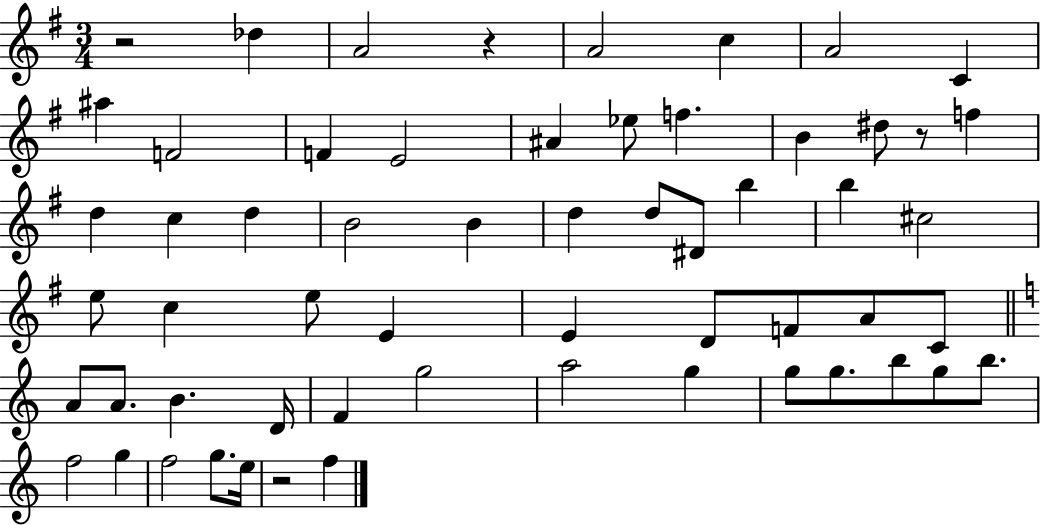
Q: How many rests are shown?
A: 4